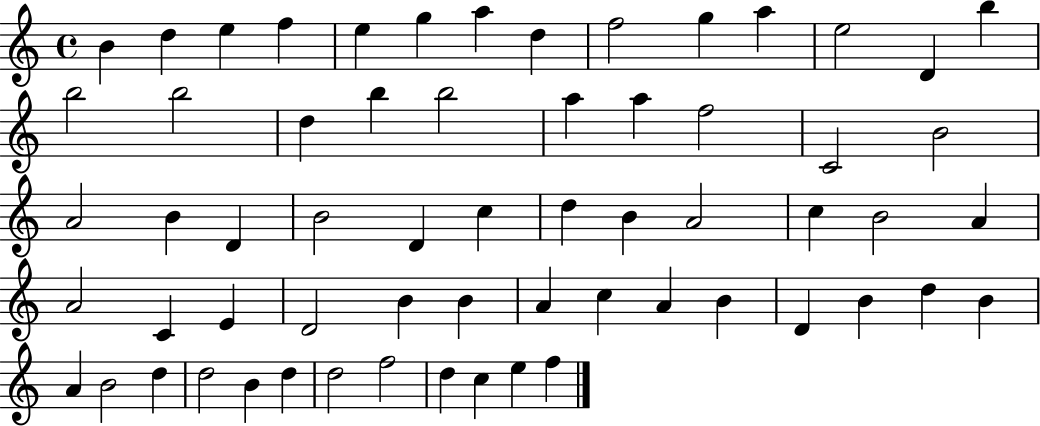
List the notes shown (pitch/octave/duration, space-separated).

B4/q D5/q E5/q F5/q E5/q G5/q A5/q D5/q F5/h G5/q A5/q E5/h D4/q B5/q B5/h B5/h D5/q B5/q B5/h A5/q A5/q F5/h C4/h B4/h A4/h B4/q D4/q B4/h D4/q C5/q D5/q B4/q A4/h C5/q B4/h A4/q A4/h C4/q E4/q D4/h B4/q B4/q A4/q C5/q A4/q B4/q D4/q B4/q D5/q B4/q A4/q B4/h D5/q D5/h B4/q D5/q D5/h F5/h D5/q C5/q E5/q F5/q